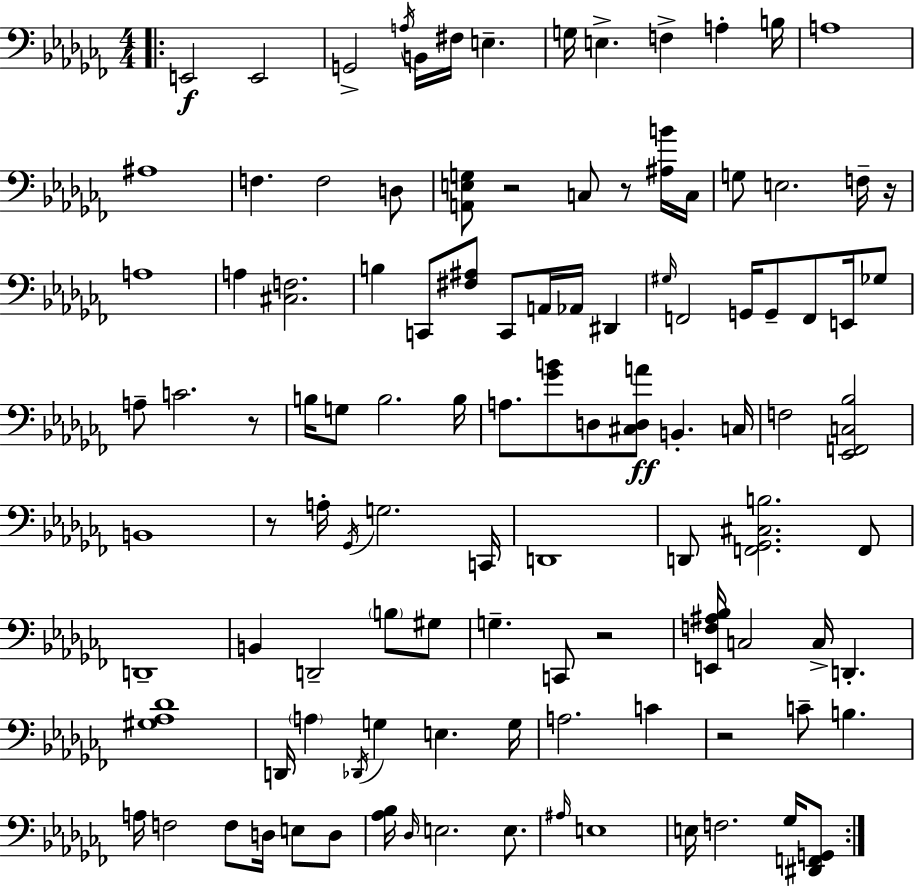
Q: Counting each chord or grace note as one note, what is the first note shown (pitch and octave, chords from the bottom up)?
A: E2